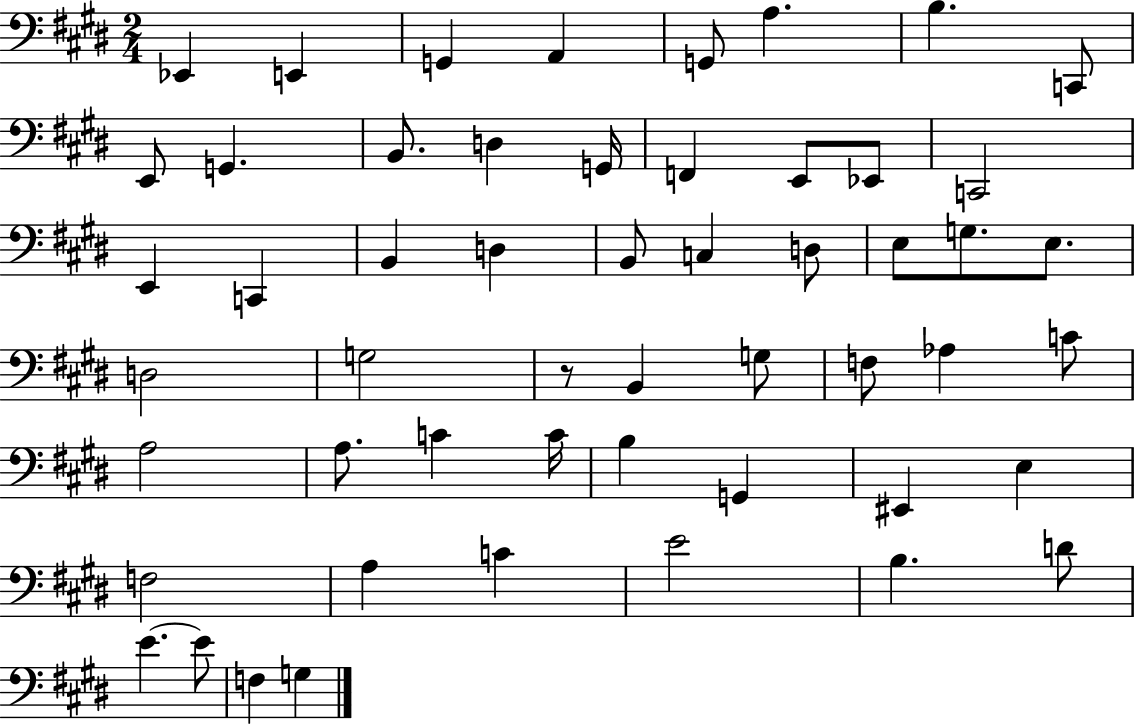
Eb2/q E2/q G2/q A2/q G2/e A3/q. B3/q. C2/e E2/e G2/q. B2/e. D3/q G2/s F2/q E2/e Eb2/e C2/h E2/q C2/q B2/q D3/q B2/e C3/q D3/e E3/e G3/e. E3/e. D3/h G3/h R/e B2/q G3/e F3/e Ab3/q C4/e A3/h A3/e. C4/q C4/s B3/q G2/q E#2/q E3/q F3/h A3/q C4/q E4/h B3/q. D4/e E4/q. E4/e F3/q G3/q